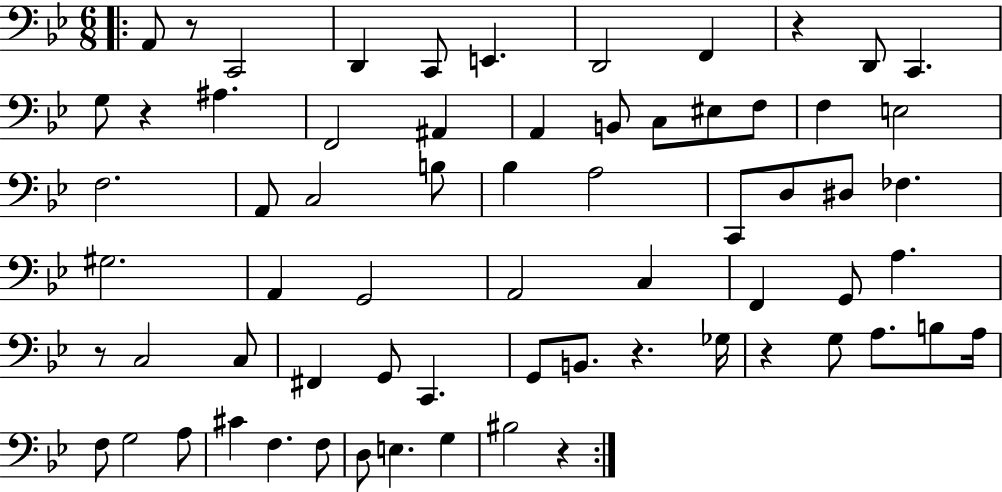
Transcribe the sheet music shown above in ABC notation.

X:1
T:
M:6/8
L:1/8
K:Bb clef=bass
|: A,, z C,,4 | D,,2 C,, =E,,3 | D,,4 F,,2 | z2 D,, C,,3 |
G, z2 ^A,3 | F,,4 ^A,,2 | A,,2 =B,, C, ^E, F, | F,2 =E,4 |
F,6 | A,, C,4 =B, | B,2 A,4 | C,, D, ^D, _F,3 |
^G,6 | A,,2 G,,4 | A,,4 C,2 | F,,2 G,, A,3 |
z C,4 C, | ^F,,2 G,, C,,3 | G,, =B,,3/2 z3 _G,/2 | z2 G, A,3/2 =B, A,/2 |
F, G,4 A, | ^C2 F,3 F, | D, =E,3 G,2 | ^B,4 z2 :|